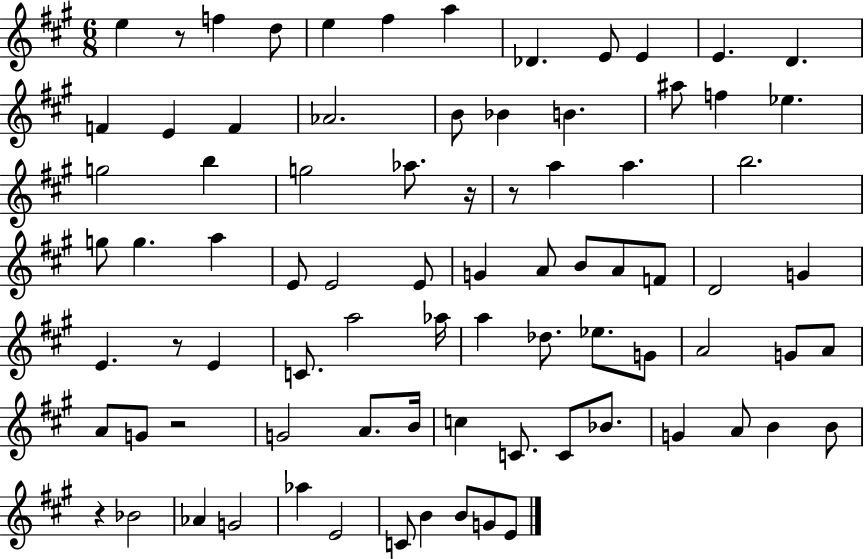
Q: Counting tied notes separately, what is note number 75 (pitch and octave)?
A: G4